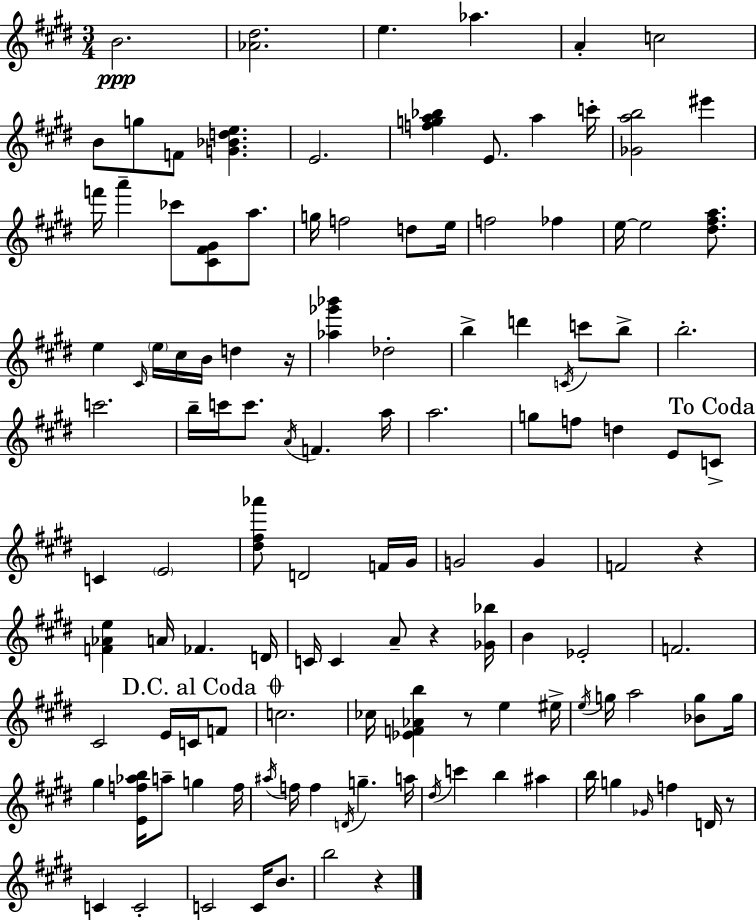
X:1
T:
M:3/4
L:1/8
K:E
!ppp!B6 | [_Ad]6 | e3 _a3 | .A2 =c4 |
B =g =F [=G_B=de]3 | E6 | [=f=ga_b]2 E3/2 a2 .=c'/2 | [_Gab]4 ^e'2 |
=f'/2 !tenuto!a'2 _c' [^C^FG] a3/2 | =g/2 =f4 =d e/2 | =f4 _f2 | e/2- e4 [dfa]3/2 |
e2 {C/2} e/2 c/2 B/2 =d2 z/2 | [_a_g'_b']2 ._d4 | !accent!b2 =d'2 {/=C/2} =c' !accent!b | .b6 |
=c'6 | !tenuto!b/2 =c'/2 =c'3/2 {/A/2} =F3 a/2 | a6 | =g =f =d2 E !accent!=C "^To Coda"|
=C2 E4 | [df_a'] =D4 =F/2 G/2 | =G4 =G2 | =F4 z2 |
[=F_Ae]2 =A/2 _F3 =D/2 | =C/2 =C2 !tenuto!A z2 [_G_b]/2 | B2 ._E4 | =F6 |
C4 E/2 =C/2 =F "^D.C. al Coda"| !coda!=c6 | _c/2 [_E=F_Ab]2 z =e2 !accent!^e/2 | {/e/2} =g/2 a4 [_B=g] =g/2 |
g2 [E=f_ab]/2 !tenuto!=a =g2 =f/2 | {/^a/2} =f/2 =f2 {/=D/2} !tenuto!=g3 =a/2 | {/d/2} =c'2 b2 ^a2 | b/2 =g2 {_G/2} =f2 =D/2 z |
=C2 .=C4 | =C4 =C/2 B3/2 | b4 z2 |]